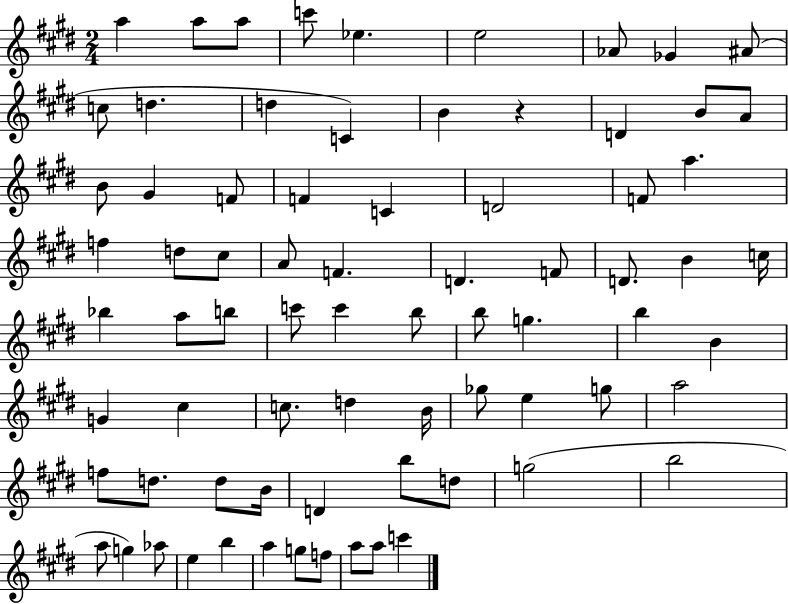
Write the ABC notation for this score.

X:1
T:
M:2/4
L:1/8
K:E
a2 a a | =c' _e3 | e4 | _A _G2 (^A |
=c =d3 | =d2 =C2) | B2 z2 | =D2 B A |
B G2 =F | =F2 =C2 | =D4 | =F a3 |
=f2 =d c | A =F3 | =D3 =F | =D3/2 B2 =c/2 |
_b2 a =b | =c' =c'2 b | b =g3 | b2 B2 |
=G2 c2 | =c3/2 =d2 B/2 | _g e2 =g | a4 |
=f =d3/2 =d B/2 | =D2 b =d | (=g4 | b4 |
a =g2) _a | e2 b2 | a2 =g =f | a a =c'2 |]